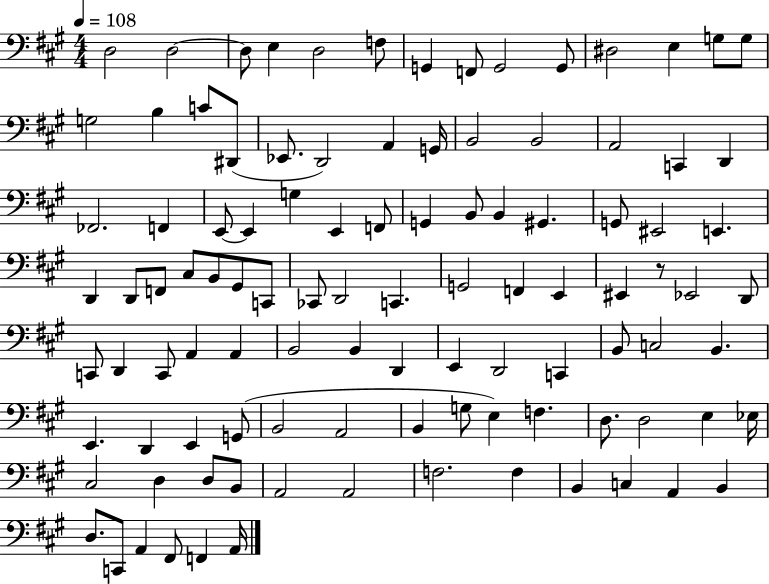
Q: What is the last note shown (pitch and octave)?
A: A2